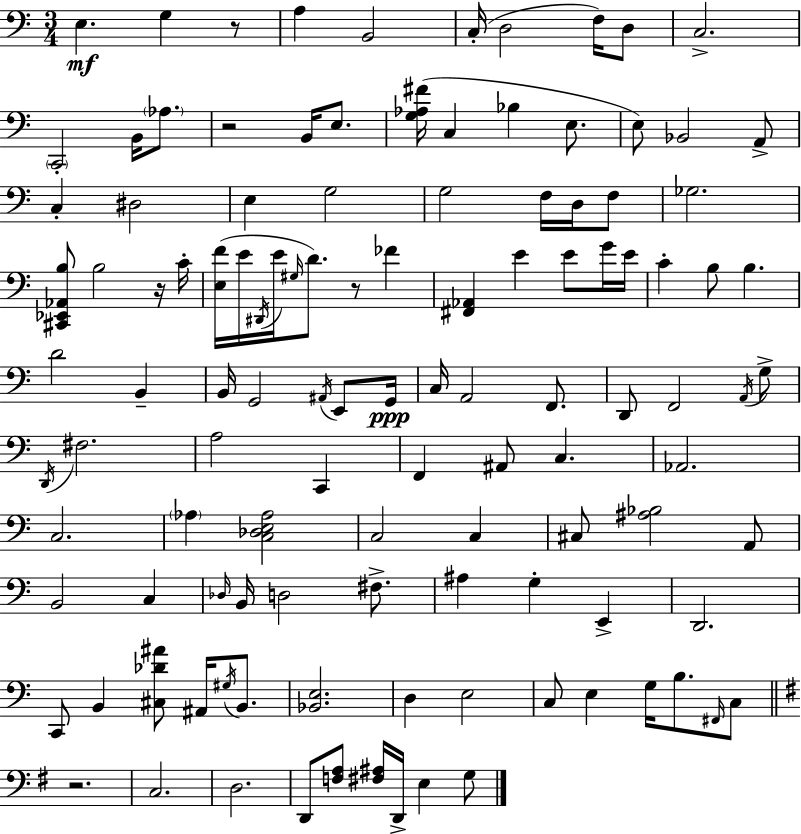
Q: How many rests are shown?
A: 5